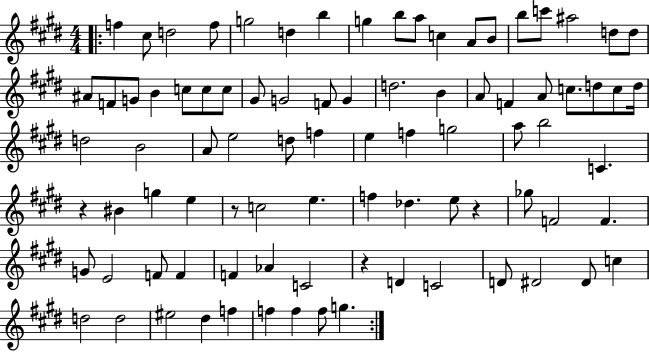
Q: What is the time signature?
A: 4/4